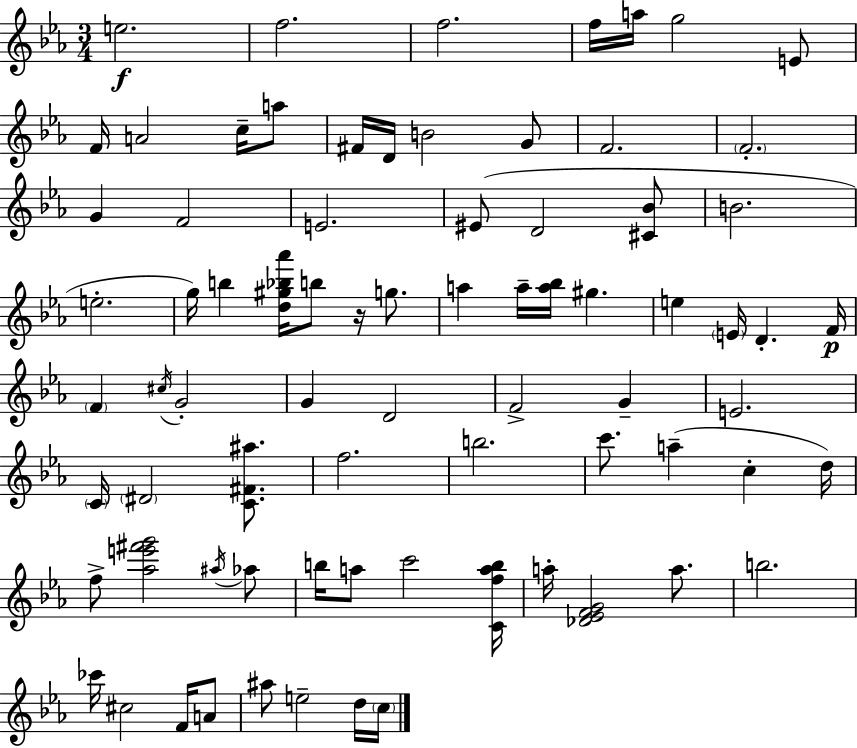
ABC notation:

X:1
T:
M:3/4
L:1/8
K:Cm
!f!=e6 | f6 | f6 | f/2 =a/2 g4 =E |
F/2 =A4 !tenuto!c/2 =a | ^F/2 D/2 =B4 G | F6 | .F6 |
G2 F4 | =E6 | (^E D4 [^CB] | =B6 |
.=e6 | g/2) =b2 [d^g_ba']/2 =b z/2 =g3/2 | =a2 !tenuto!=a/2 [=ab]/2 ^g3 | =e2 =E/2 .D3 !p!F/2 |
F2 {/^c/2} .G4 | G2 D4 | !accent!F4 !tenuto!G2 | =E6 |
C/2 ^D4 [C^F^a]3/2 | f6 | =b6 | c'3/2 (!tenuto!=a2 .c2 d/2) |
!accent!f [a=e'^f'g']4 {/^a/2} _a | =b/2 =a c'4 [Cf=a=b]/2 | .=a/2 [_DEFG]4 =a3/2 | =b6 |
_c'/2 ^c4 F/2 =A | ^a !tenuto!=e4 d/2 c/2 |]